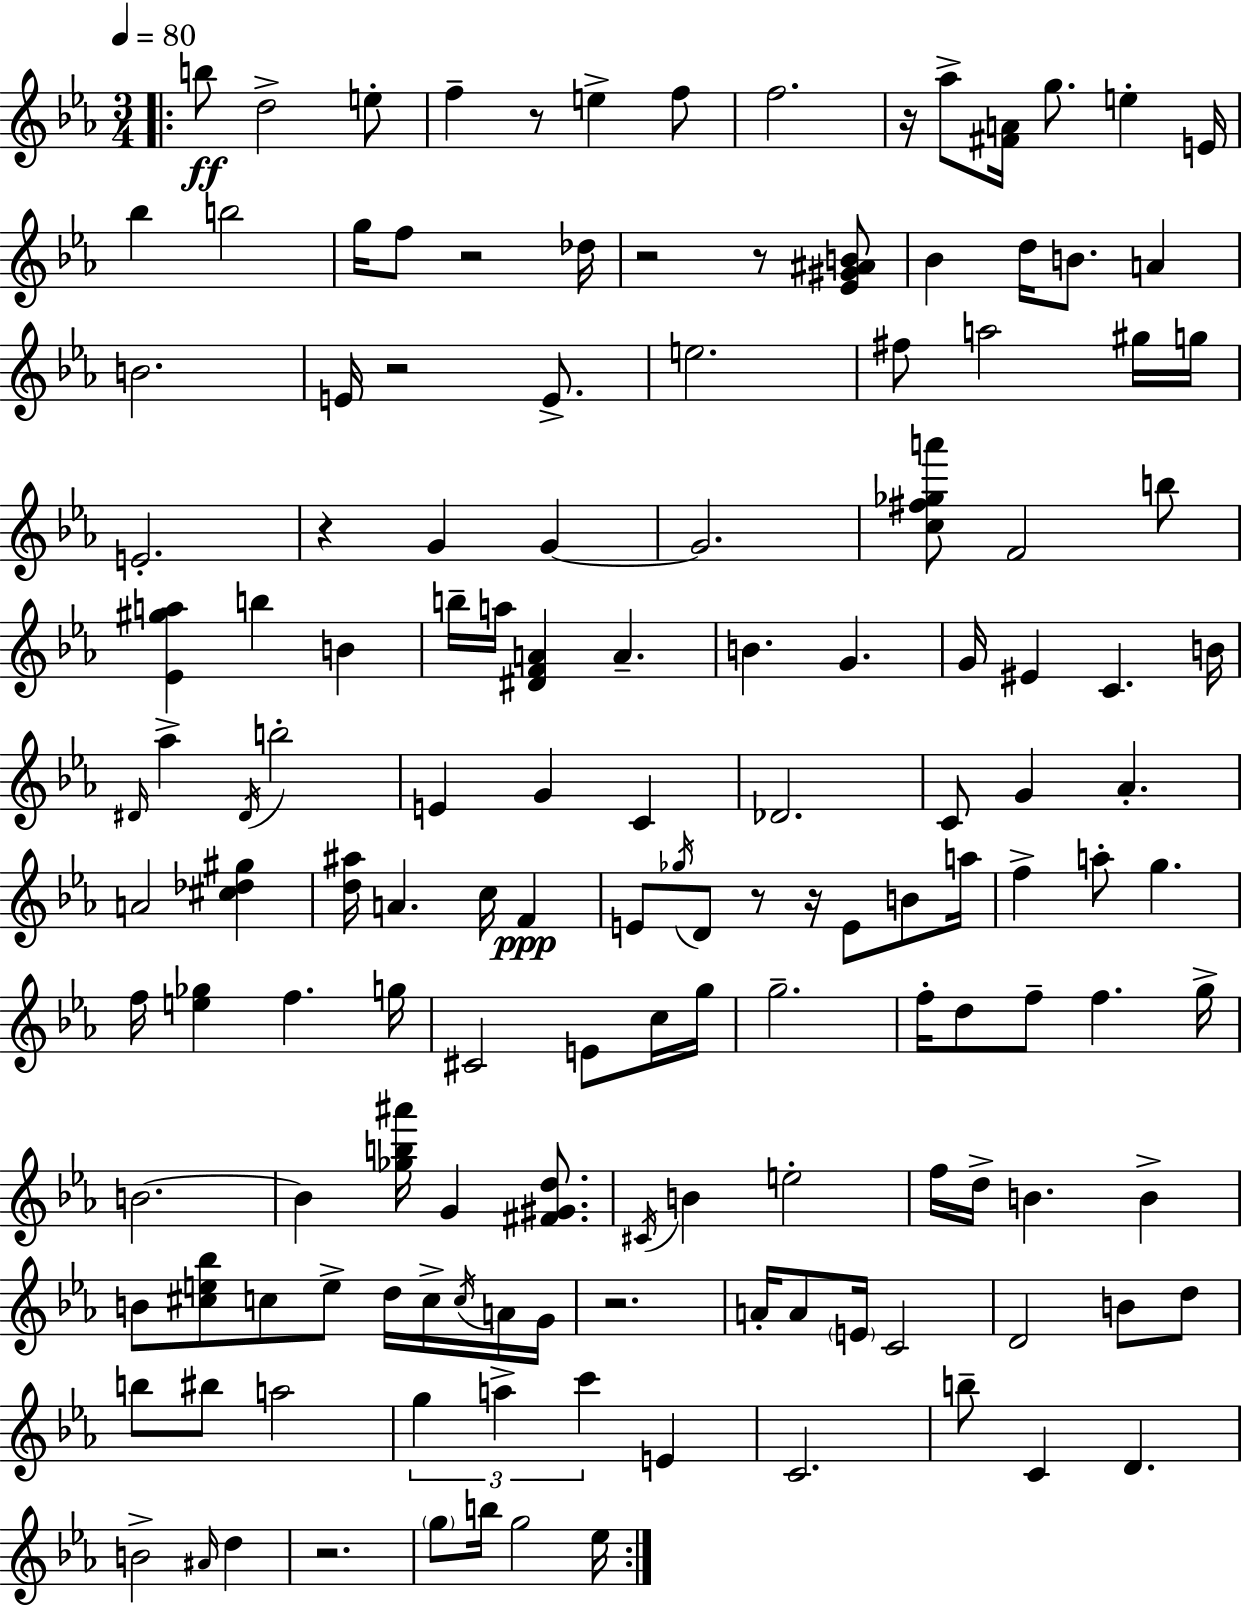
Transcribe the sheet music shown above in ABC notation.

X:1
T:
M:3/4
L:1/8
Q:1/4=80
K:Eb
|: !ff!=b !accent!d4 .=e | !tenuto!f2 z !accent!=e2 f | f6 | z/2 !accent!a [^F=A]/2 g3/2 .=e2 =E/2 |
b2 =b4 | g/2 f z4 _d/2 | z4 z [E^G^A=B] | B2 d/2 =B3/2 =A2 |
=B6 | =E/2 z4 !accent!=E3/2 | =e6 | ^f =a4 ^g/2 =g/2 |
.=E6 | z2 G2 G2- | G6 | [c^f_g=a'] =F4 =b |
[E^g=a]2 =b2 =B2 | !tenuto!=b/2 =a/2 [^DF=A]2 !tenuto!=A3 | =B3 G3 | G/2 ^E2 C3 =B/2 |
{^D/2} !accent!a2 {/^D/2} .=b4 | =E2 G2 C2 | _D6 | C G2 .A3 |
=A4 [^c_d^g]2 | [d^a]/2 =A3 c/2 !ppp!F2 | =E {/_g/2} D z z/2 =E =B =a/2 | !accent!f2 .=a g3 |
f/2 [=e_g]2 f3 =g/2 | ^C4 =E =c/2 g/2 | !tenuto!g6 | .f/2 d !tenuto!f f3 !accent!g/2 |
=B6- | =B2 [_g=b^a']/2 =G2 [^F^Gd]3/2 | {/^C/2} =B2 .=e4 | f/2 !accent!d/2 =B3 !accent!=B2 |
=B [^c=e_b] =c !accent!=e d/2 !accent!=c/2 {/=c/2} =A/2 G/2 | z6 | .=A/2 =A =E/2 C4 | D4 =B d |
=b ^b =a4 | (3g2 !accent!=a2 c'2 =E2 | C6 | !tenuto!=b C2 D3 |
!accent!=B4 {^A/2} d2 | z6 | g =b/2 g4 e/2 :|